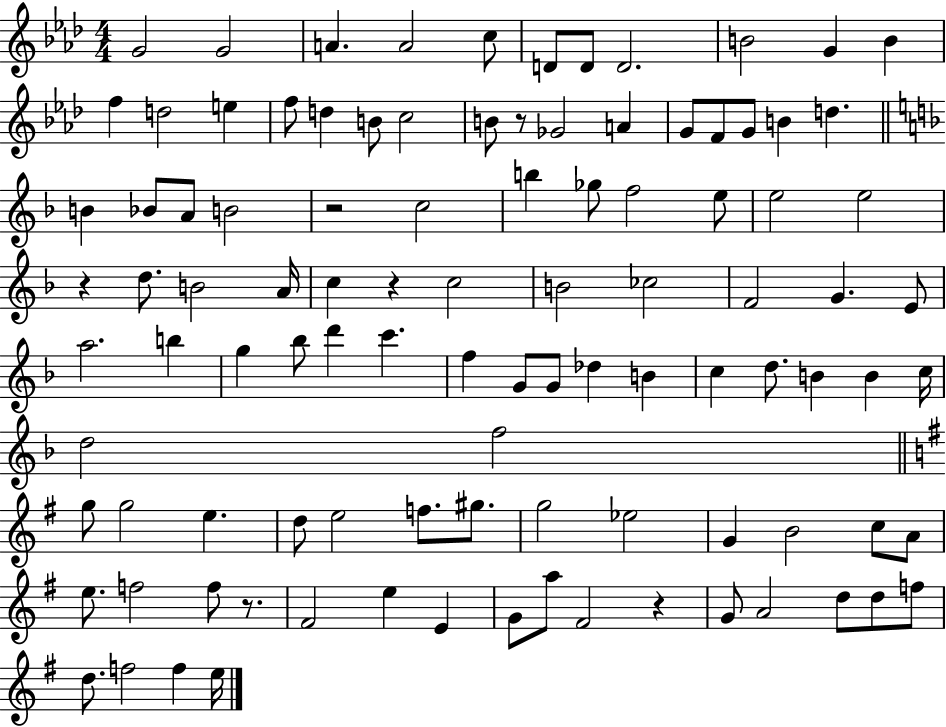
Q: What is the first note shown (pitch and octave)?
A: G4